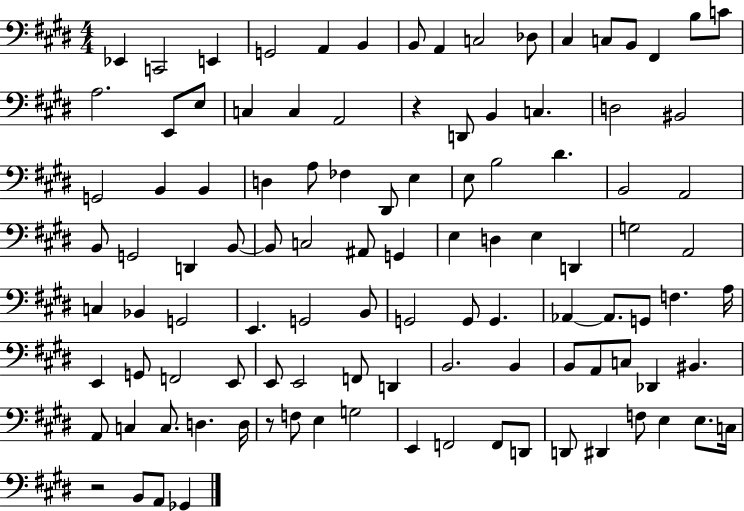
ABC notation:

X:1
T:
M:4/4
L:1/8
K:E clef=bass
_E,,2 =C,,4 =E,,2 | =G,,4 A,,2 B,,2 | B,, A,,2 =C,4 _D, | C,2 =C, B,, F,,2 B, =C |
A,6 E,, E, | =C,2 =C,2 A,,4 | z2 =D,, B,,2 =C,3 | =D,4 ^B,,4 |
=G,,4 B,,2 B,,2 | =D,2 A, _F,2 ^D,, E,2 | E, B,4 D3 | B,,4 A,,4 |
B,, =G,,4 =D,,2 B,,- | B,, =C,4 ^A,, =G,,2 | E,2 =D,2 E,2 =D,,2 | =G,4 A,,4 |
=C,2 _B,,2 =G,,4 | E,,3 =G,,4 B,, | =G,,4 =G,, =G,,3 | _A,,2- _A,,3/2 =G,, =F,3 =A,/2 |
E,,2 =G,, =F,,4 E,, | E,, E,,4 =F,, =D,,2 | B,,6 B,,2 | B,, A,, =C, _D,,2 ^B,,3 |
A,, =C,2 =C,3/2 =D,3 =D,/2 | z =F, E,2 =G,4 | E,,2 =F,,4 =F,, =D,, | =D,, ^D,,2 =F, E,2 E,3/2 =C,/2 |
z4 B,, A,, _G,,2 |]